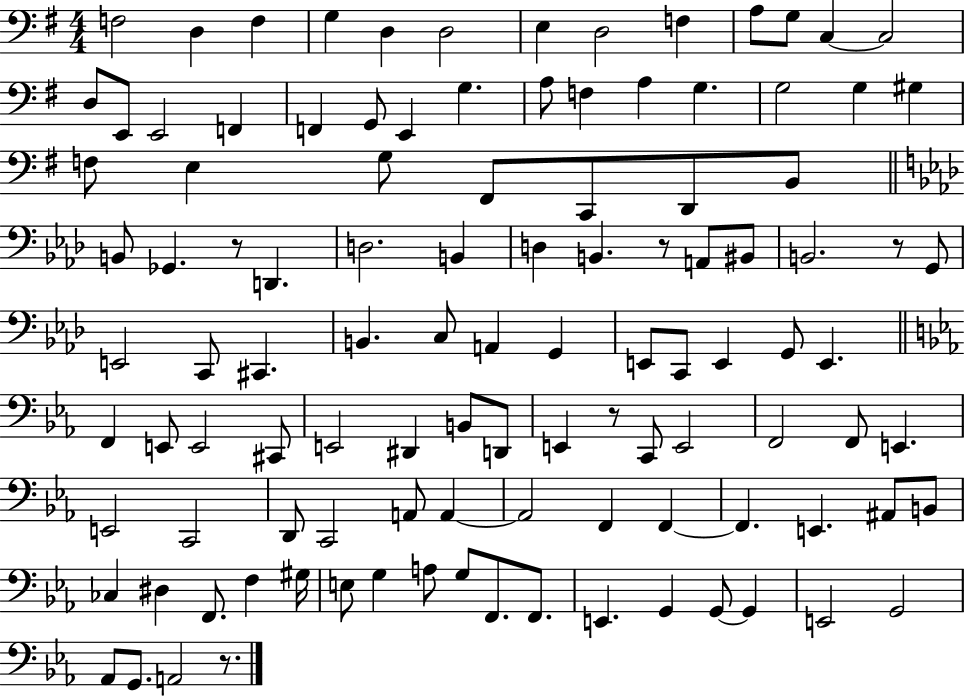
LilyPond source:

{
  \clef bass
  \numericTimeSignature
  \time 4/4
  \key g \major
  f2 d4 f4 | g4 d4 d2 | e4 d2 f4 | a8 g8 c4~ c2 | \break d8 e,8 e,2 f,4 | f,4 g,8 e,4 g4. | a8 f4 a4 g4. | g2 g4 gis4 | \break f8 e4 g8 fis,8 c,8 d,8 b,8 | \bar "||" \break \key aes \major b,8 ges,4. r8 d,4. | d2. b,4 | d4 b,4. r8 a,8 bis,8 | b,2. r8 g,8 | \break e,2 c,8 cis,4. | b,4. c8 a,4 g,4 | e,8 c,8 e,4 g,8 e,4. | \bar "||" \break \key c \minor f,4 e,8 e,2 cis,8 | e,2 dis,4 b,8 d,8 | e,4 r8 c,8 e,2 | f,2 f,8 e,4. | \break e,2 c,2 | d,8 c,2 a,8 a,4~ | a,2 f,4 f,4~ | f,4. e,4. ais,8 b,8 | \break ces4 dis4 f,8. f4 gis16 | e8 g4 a8 g8 f,8. f,8. | e,4. g,4 g,8~ g,4 | e,2 g,2 | \break aes,8 g,8. a,2 r8. | \bar "|."
}